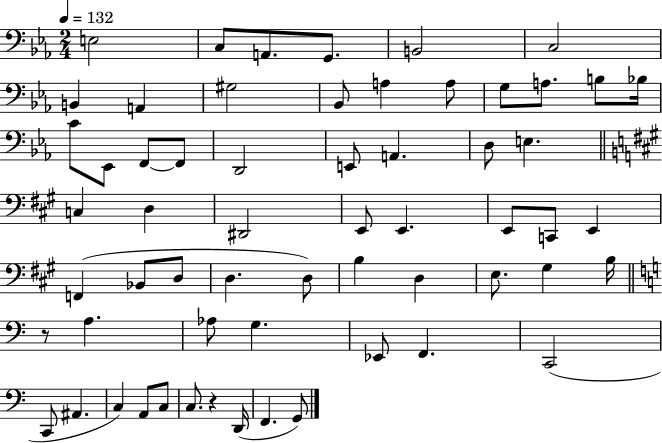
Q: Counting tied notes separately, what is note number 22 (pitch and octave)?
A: E2